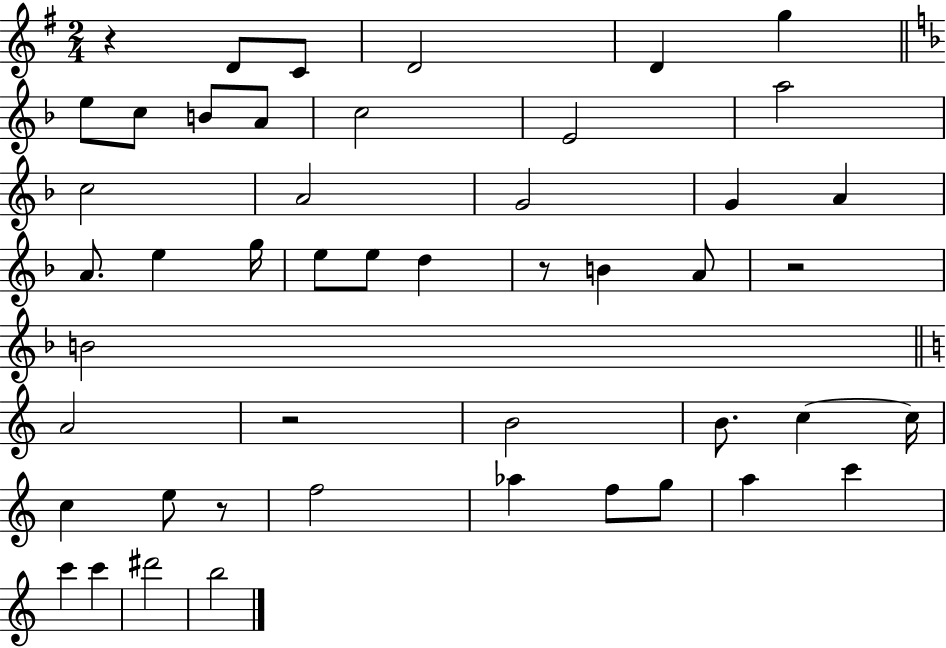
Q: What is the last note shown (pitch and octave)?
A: B5